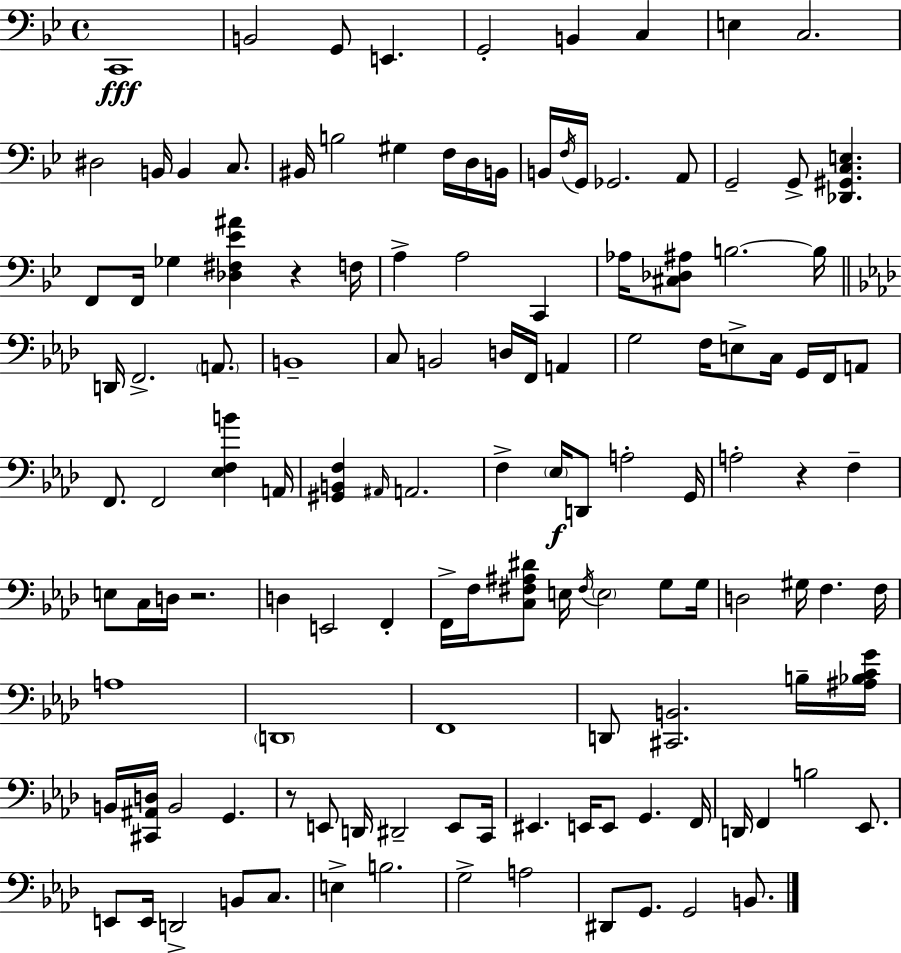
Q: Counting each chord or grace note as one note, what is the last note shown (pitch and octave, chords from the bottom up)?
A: B2